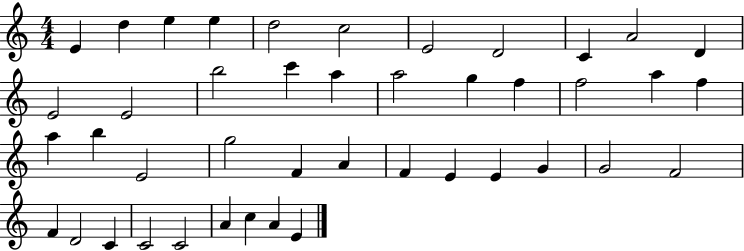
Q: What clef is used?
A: treble